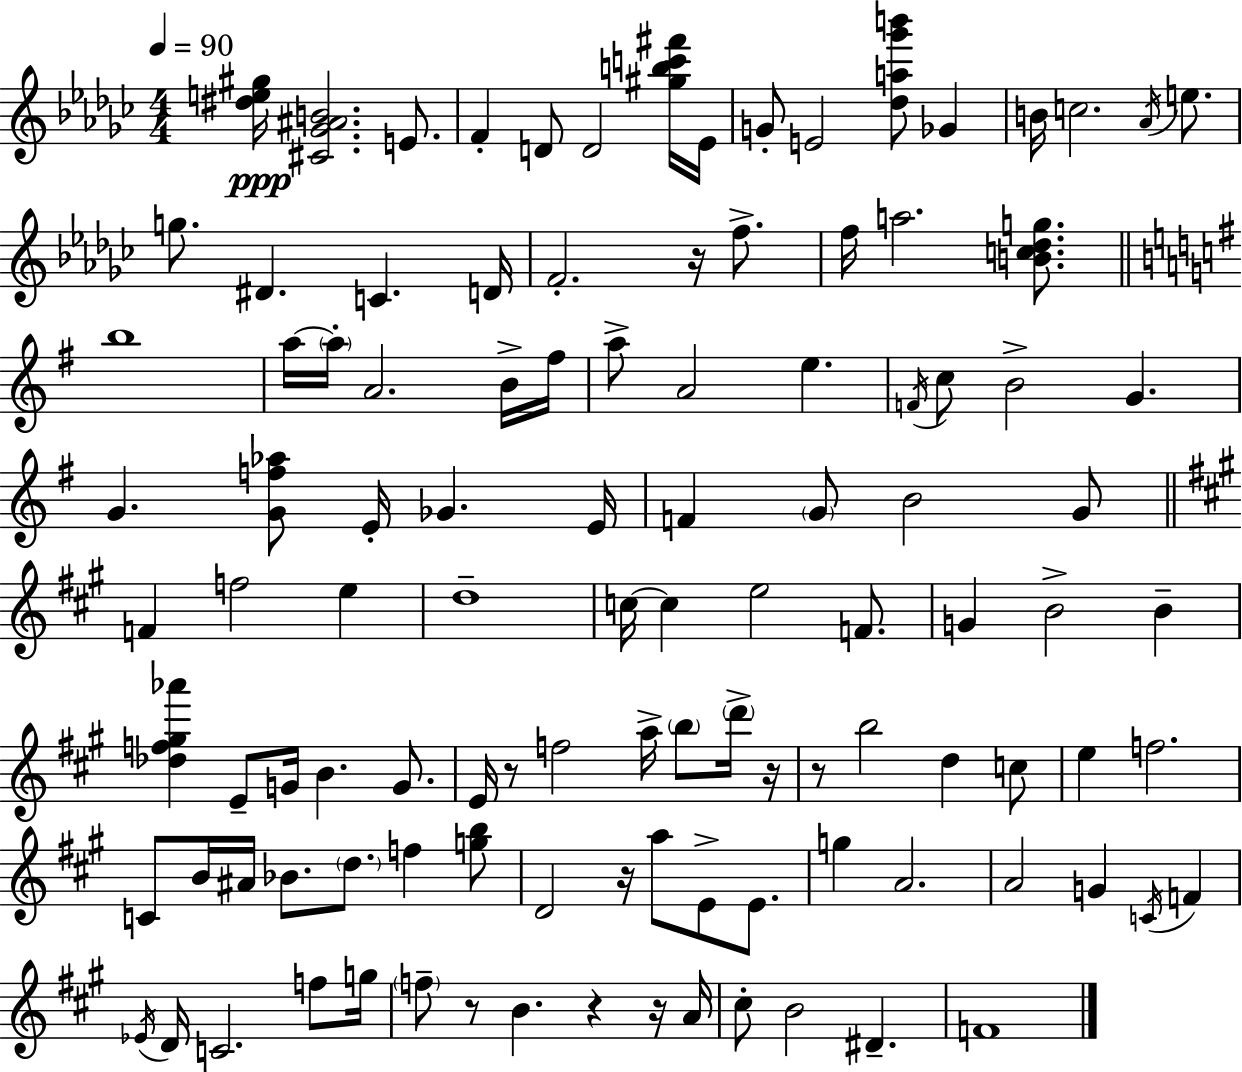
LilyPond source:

{
  \clef treble
  \numericTimeSignature
  \time 4/4
  \key ees \minor
  \tempo 4 = 90
  <dis'' e'' gis''>16\ppp <cis' ges' ais' b'>2. e'8. | f'4-. d'8 d'2 <gis'' b'' c''' fis'''>16 ees'16 | g'8-. e'2 <des'' a'' ges''' b'''>8 ges'4 | b'16 c''2. \acciaccatura { aes'16 } e''8. | \break g''8. dis'4. c'4. d'16 | f'2.-. r16 f''8.-> | f''16 a''2. <b' c'' des'' g''>8. | \bar "||" \break \key e \minor b''1 | a''16~ \parenthesize a''16-. a'2. b'16-> fis''16 | a''8-> a'2 e''4. | \acciaccatura { f'16 } c''8 b'2-> g'4. | \break g'4. <g' f'' aes''>8 e'16-. ges'4. e'16 | f'4 \parenthesize g'8 b'2 g'8 | \bar "||" \break \key a \major f'4 f''2 e''4 | d''1-- | c''16~ c''4 e''2 f'8. | g'4 b'2-> b'4-- | \break <des'' f'' gis'' aes'''>4 e'8-- g'16 b'4. g'8. | e'16 r8 f''2 a''16-> \parenthesize b''8 \parenthesize d'''16-> r16 | r8 b''2 d''4 c''8 | e''4 f''2. | \break c'8 b'16 ais'16 bes'8. \parenthesize d''8. f''4 <g'' b''>8 | d'2 r16 a''8 e'8-> e'8. | g''4 a'2. | a'2 g'4 \acciaccatura { c'16 } f'4 | \break \acciaccatura { ees'16 } d'16 c'2. f''8 g''16 | \parenthesize f''8-- r8 b'4. r4 r16 a'16 | cis''8-. b'2 dis'4.-- | f'1 | \break \bar "|."
}